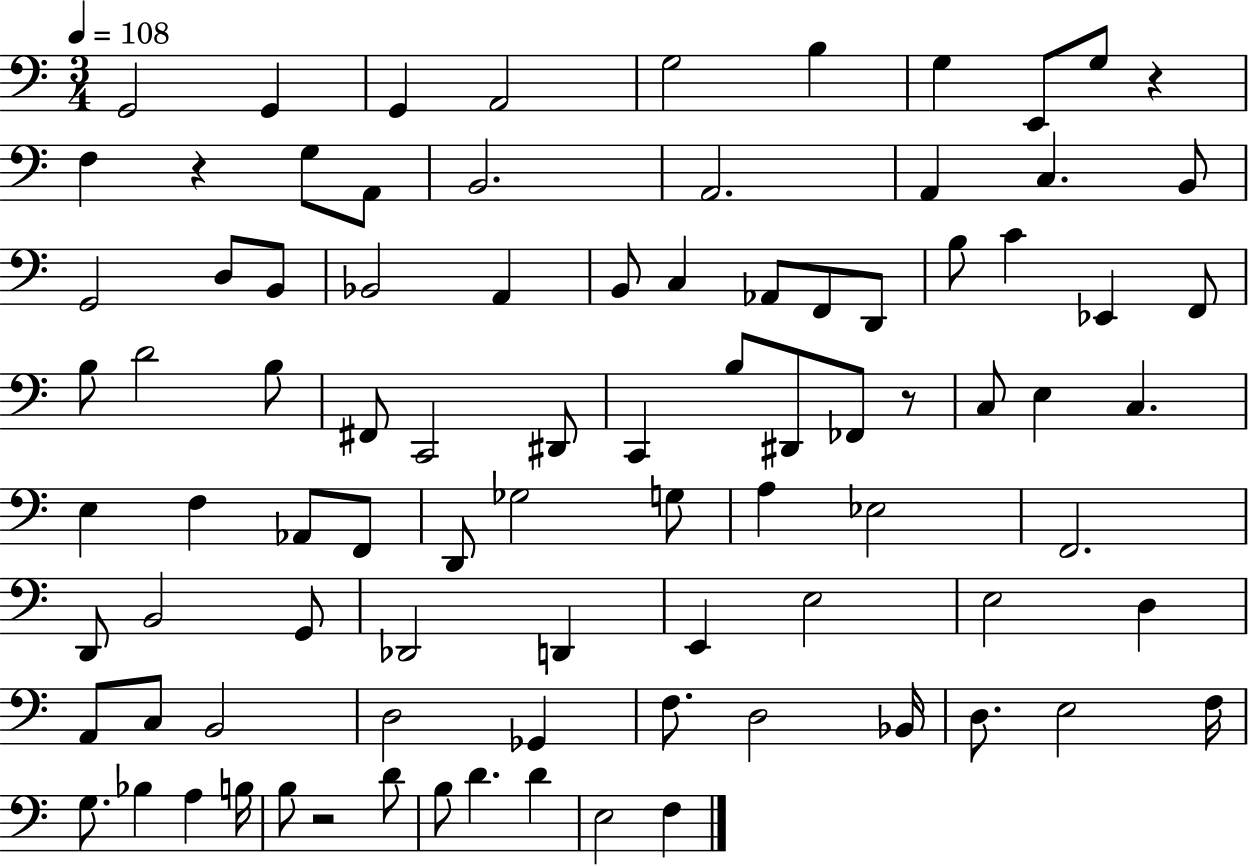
{
  \clef bass
  \numericTimeSignature
  \time 3/4
  \key c \major
  \tempo 4 = 108
  g,2 g,4 | g,4 a,2 | g2 b4 | g4 e,8 g8 r4 | \break f4 r4 g8 a,8 | b,2. | a,2. | a,4 c4. b,8 | \break g,2 d8 b,8 | bes,2 a,4 | b,8 c4 aes,8 f,8 d,8 | b8 c'4 ees,4 f,8 | \break b8 d'2 b8 | fis,8 c,2 dis,8 | c,4 b8 dis,8 fes,8 r8 | c8 e4 c4. | \break e4 f4 aes,8 f,8 | d,8 ges2 g8 | a4 ees2 | f,2. | \break d,8 b,2 g,8 | des,2 d,4 | e,4 e2 | e2 d4 | \break a,8 c8 b,2 | d2 ges,4 | f8. d2 bes,16 | d8. e2 f16 | \break g8. bes4 a4 b16 | b8 r2 d'8 | b8 d'4. d'4 | e2 f4 | \break \bar "|."
}